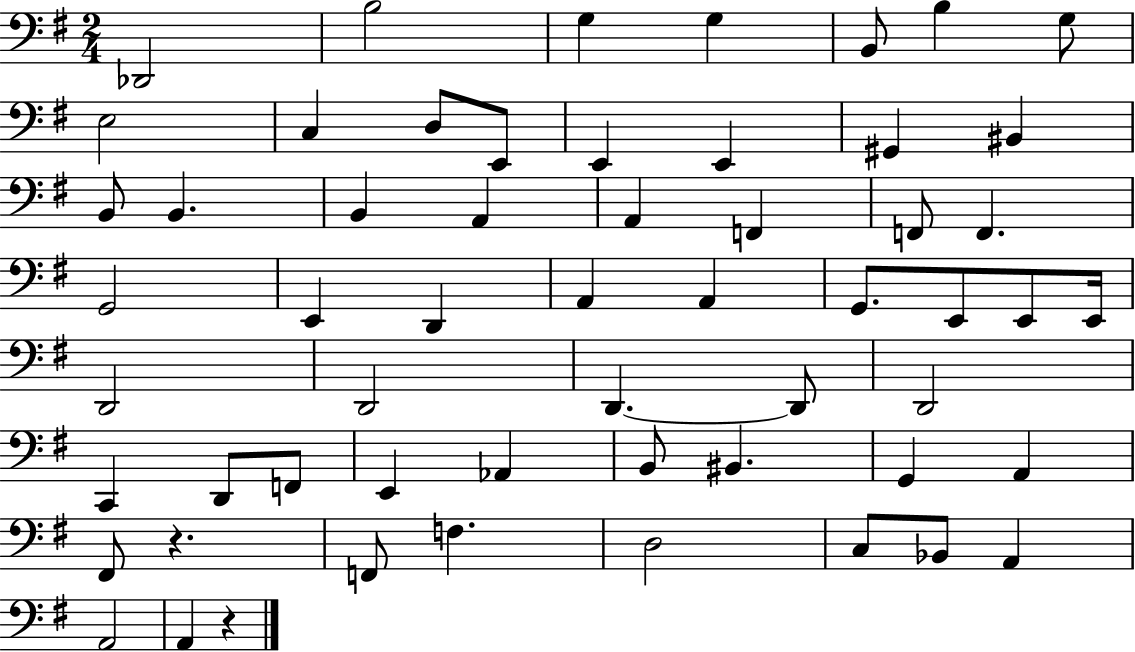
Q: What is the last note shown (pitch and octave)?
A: A2